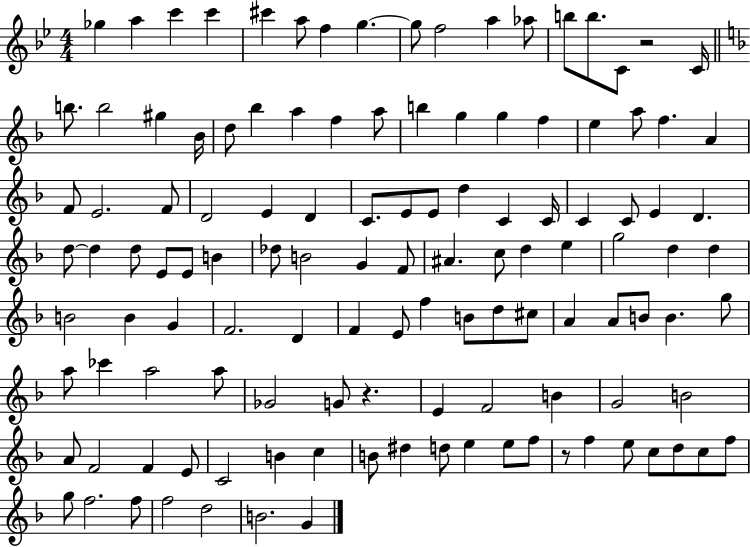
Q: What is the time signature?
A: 4/4